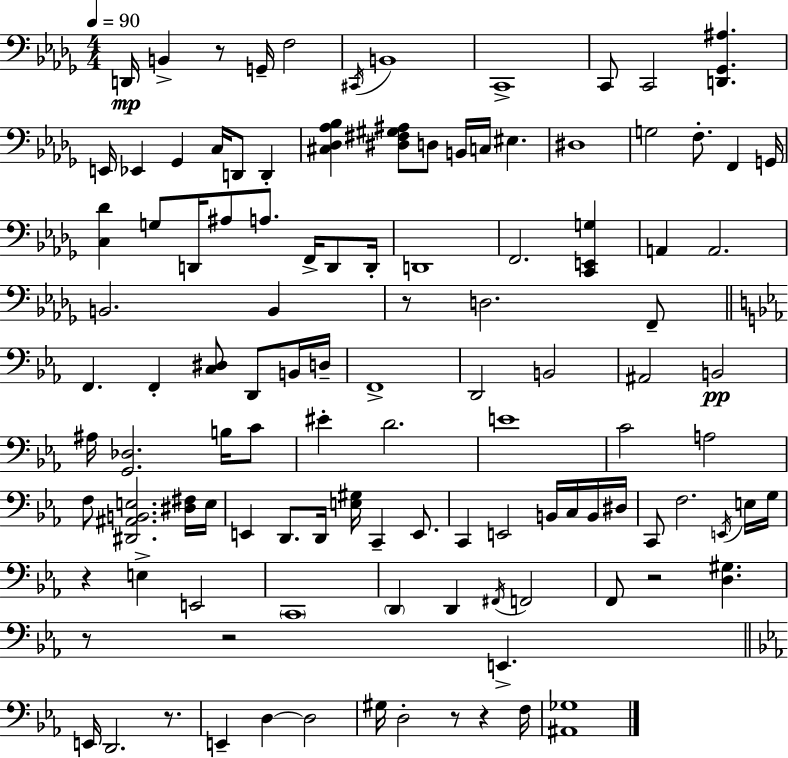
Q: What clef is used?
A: bass